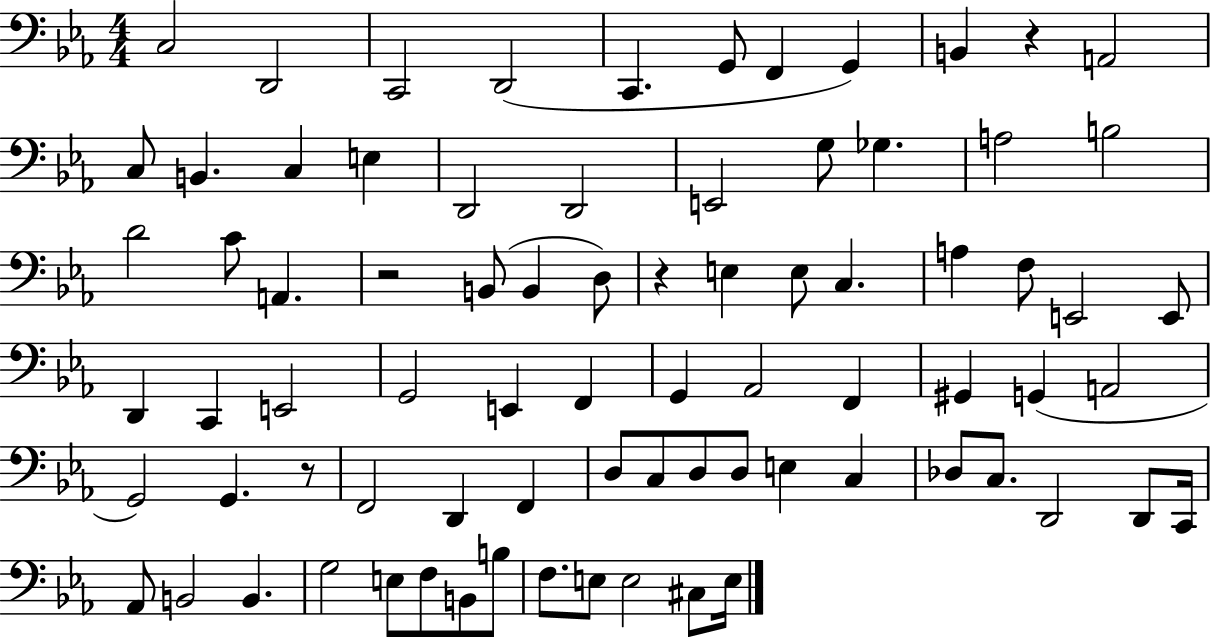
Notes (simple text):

C3/h D2/h C2/h D2/h C2/q. G2/e F2/q G2/q B2/q R/q A2/h C3/e B2/q. C3/q E3/q D2/h D2/h E2/h G3/e Gb3/q. A3/h B3/h D4/h C4/e A2/q. R/h B2/e B2/q D3/e R/q E3/q E3/e C3/q. A3/q F3/e E2/h E2/e D2/q C2/q E2/h G2/h E2/q F2/q G2/q Ab2/h F2/q G#2/q G2/q A2/h G2/h G2/q. R/e F2/h D2/q F2/q D3/e C3/e D3/e D3/e E3/q C3/q Db3/e C3/e. D2/h D2/e C2/s Ab2/e B2/h B2/q. G3/h E3/e F3/e B2/e B3/e F3/e. E3/e E3/h C#3/e E3/s